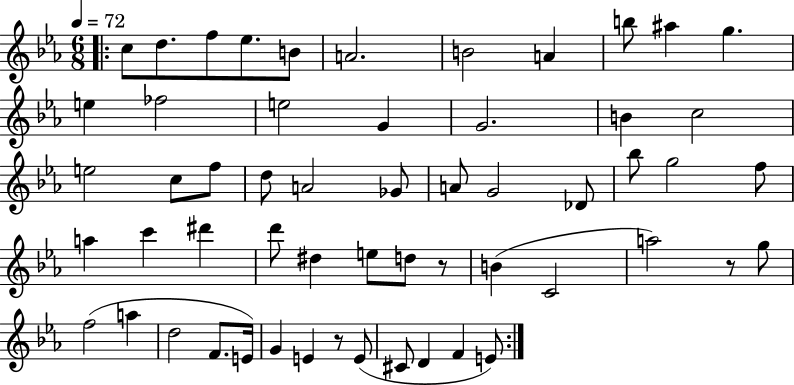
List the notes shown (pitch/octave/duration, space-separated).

C5/e D5/e. F5/e Eb5/e. B4/e A4/h. B4/h A4/q B5/e A#5/q G5/q. E5/q Fb5/h E5/h G4/q G4/h. B4/q C5/h E5/h C5/e F5/e D5/e A4/h Gb4/e A4/e G4/h Db4/e Bb5/e G5/h F5/e A5/q C6/q D#6/q D6/e D#5/q E5/e D5/e R/e B4/q C4/h A5/h R/e G5/e F5/h A5/q D5/h F4/e. E4/s G4/q E4/q R/e E4/e C#4/e D4/q F4/q E4/e